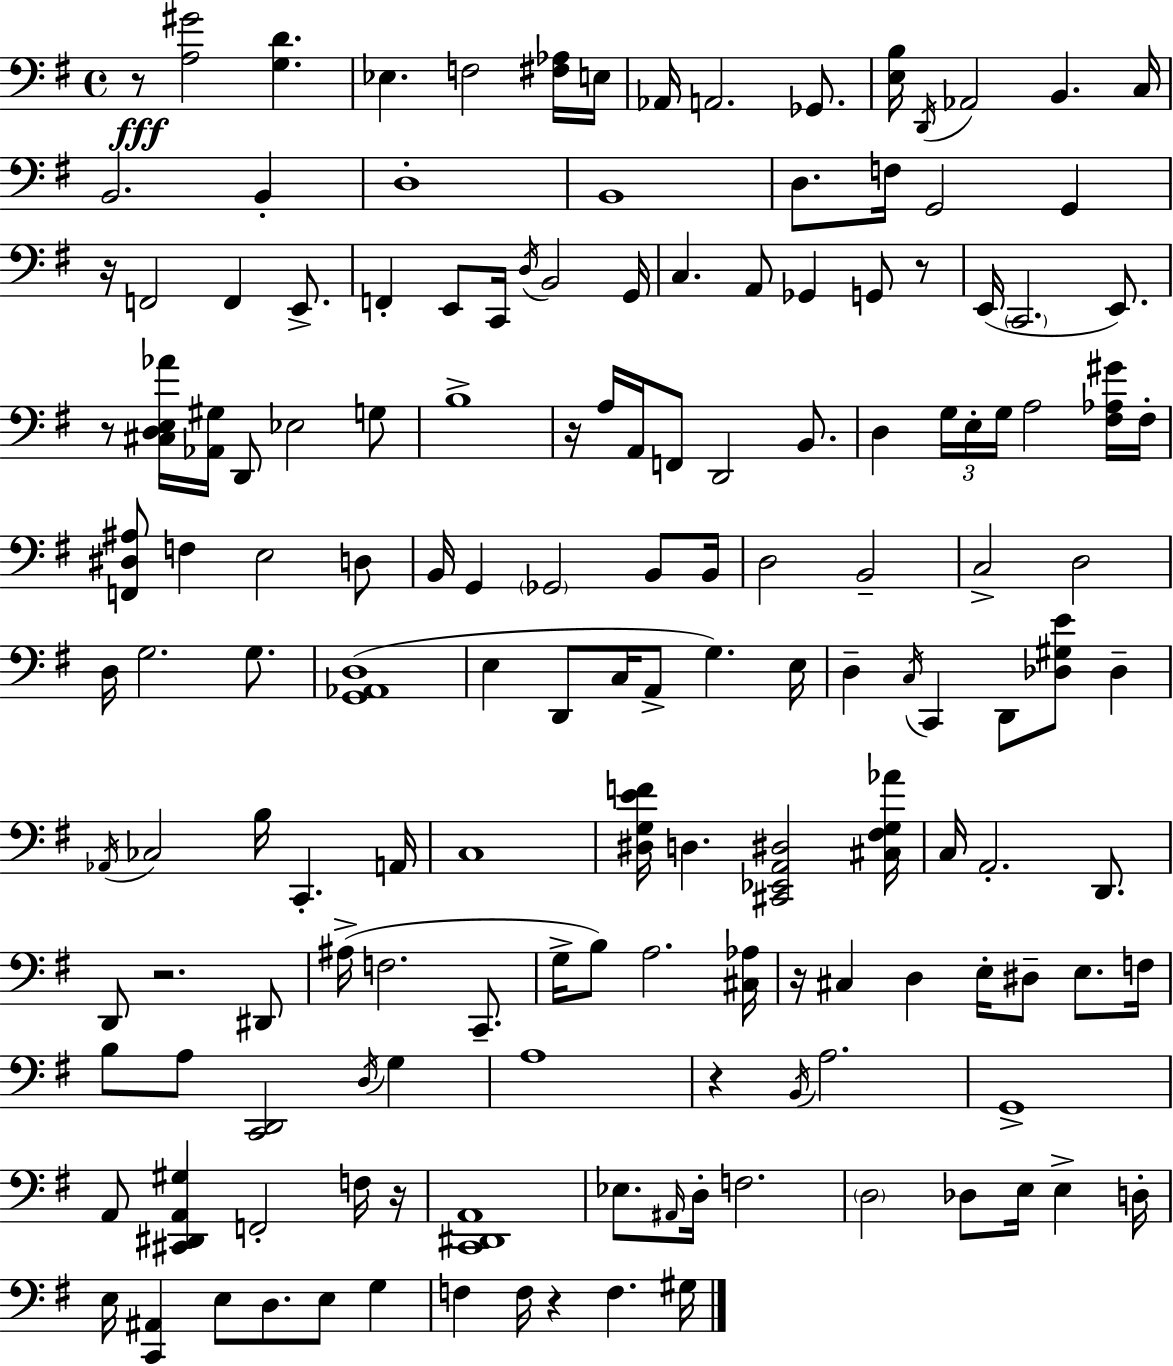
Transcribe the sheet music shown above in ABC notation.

X:1
T:
M:C
L:1/8
K:Em clef=bass
!fff!z [A,^G]4 [=G,D]3 | _E,3 =F,4 [^F,_A,]/2 =E,/2 | _A,,/2 =A,,6 _G,,3/2 | [E,B,]/2 {/D,,/2} _A,,4 B,,3 C,/2 |
B,,6 .B,,2 | .D,8 | B,,8 | D,3/2 =F,/2 G,,4 G,,2 |
z/2 =F,,4 =F,,2 !accent!E,,3/2 | .=F,,2 E,, C,,/2 {/D,/2} B,,4 G,,/2 | C,3 A,, _G,,2 =G,, z | (E,,/2 C,,6 E,,3/2) |
z [^C,D,E,_A]/2 [_A,,^G,]/2 D,, _E,4 =G, | !accent!B,8 | z/2 A,/2 A,,/2 =F,, D,,4 B,,3/2 | D,2 (3G,/2 .E,/2 G,/2 A,4 [F,_A,^G]/2 .F,/2 |
[=F,,^D,^A,] =F,2 E,4 =D, | B,,/2 G,,2 _G,,4 B,, B,,/2 | D,4 !tenuto!B,,4 | !accent!C,4 D,4 |
D,/2 G,6 G,3/2 | ([G,,_A,,D,]8 | E,2 D,, C,/2 !accent!A,, G,3) E,/2 | !tenuto!D,2 {/C,/2} C,,2 D,, [_D,^G,E] !tenuto!_D,2 |
{/_A,,/2} _C,4 B,/2 .=C,,3 =A,,/2 | C,8 | [^D,G,E=F]/2 =D,3 [^C,,_E,,A,,^D,]4 [^C,^F,G,_A]/2 | C,/2 .A,,6 D,,3/2 |
D,, z6 ^D,, | (!accent!^A,/2 =F,6 !tenuto!C,,3/2 | !accent!G,/2 B,) A,6 [^C,_A,]/2 | z/2 ^C,2 D,2 .E,/2 !tenuto!^D, E,3/2 =F,/2 |
B, A, [C,,D,,]4 {/D,/2} G,2 | A,8 | z2 {/B,,/2} A,6 | !accent!G,,8 |
A,, [^C,,^D,,A,,^G,]2 .=F,,4 =F,/2 z/2 | [C,,^D,,A,,]8 | _E,3/2 {^A,,/2} .D,/2 =F,6 | D,4 _D, E,/2 !accent!E,2 .=D,/2 |
E,/2 [C,,^A,,]2 E, D,3/2 E, G,2 | =F,2 =F,/2 z2 =F,3 ^G,/2 |]